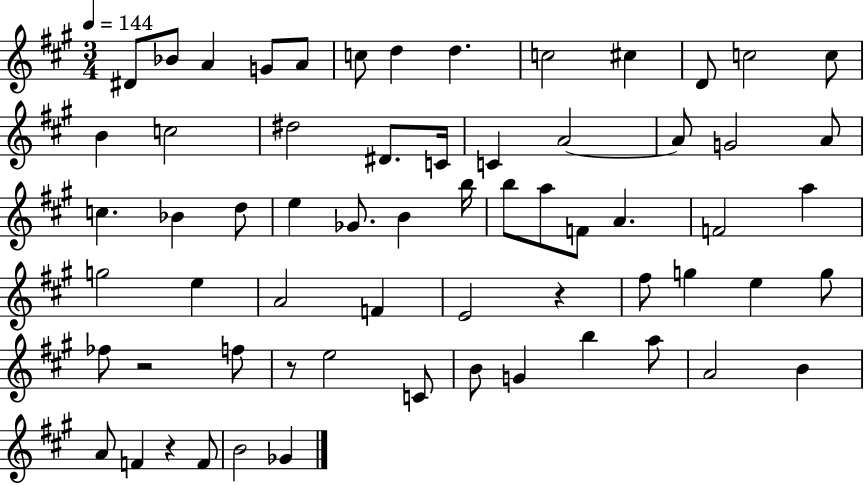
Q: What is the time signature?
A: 3/4